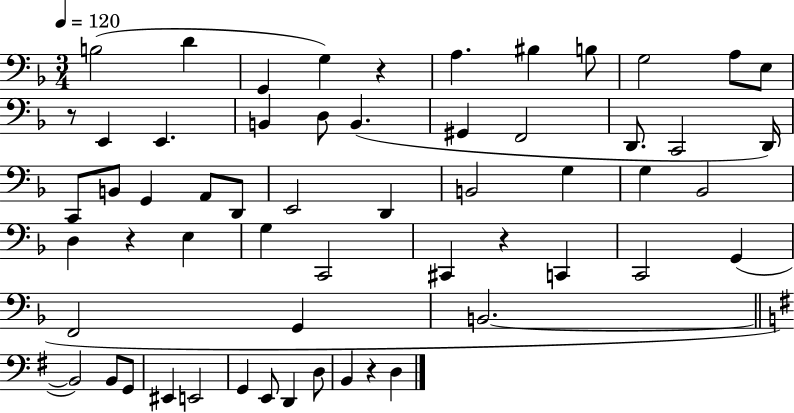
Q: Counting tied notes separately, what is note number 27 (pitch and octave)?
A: D2